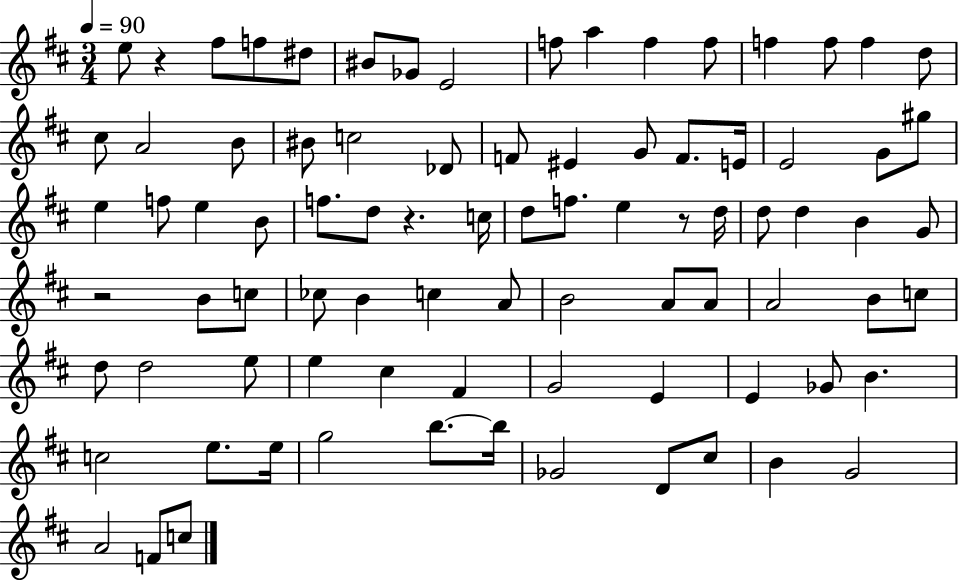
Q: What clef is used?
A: treble